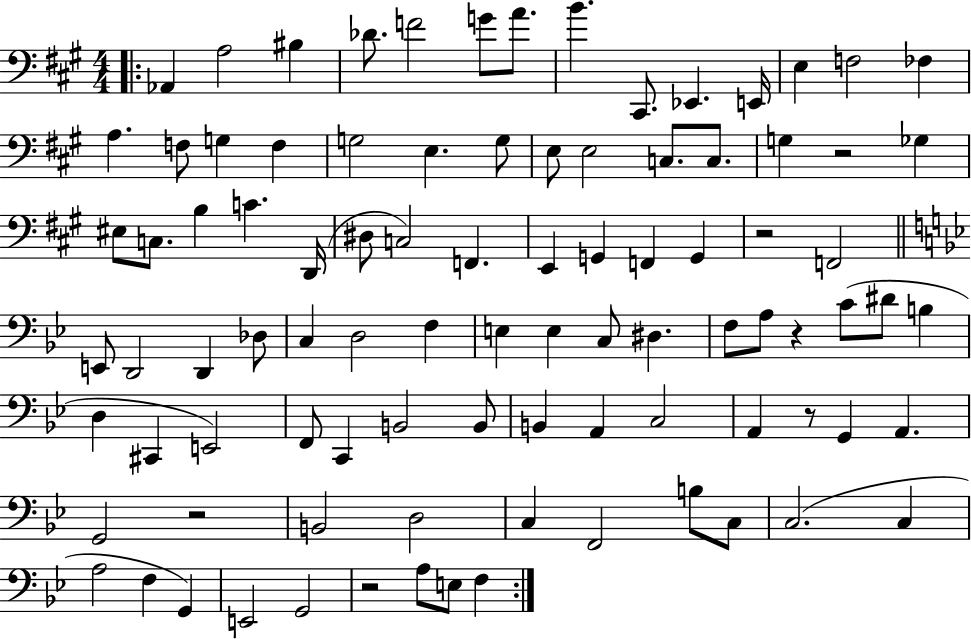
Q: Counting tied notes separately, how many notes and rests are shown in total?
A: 92